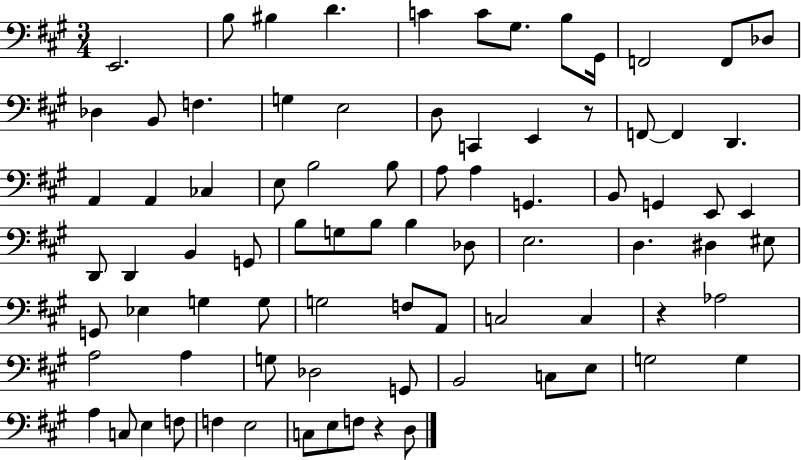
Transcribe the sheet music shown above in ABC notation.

X:1
T:
M:3/4
L:1/8
K:A clef=bass
E,,6 | B, ^B,2 D3 | =C2 =C G,3/2 B, G,,/2 | =F,,4 =F,, _D, |
_D,2 B,, =F,3 | =G,2 E,4 | D, =C,,2 E,,2 z | =F,,- =F,,2 D,,3 |
A,,2 A,,2 _C,2 | E, B,4 B, | A, A,2 =G,,3 | B,, =G,,2 E,, E,,2 |
D,, D,,2 B,,2 =G,, | B, =G, B, B,2 _D, | E,6 | D,3 ^D,2 ^E, |
=G,, _E,2 =G,2 =G, | =G,4 =F, A,, | =C,4 =C,2 | z2 _A,4 |
A,4 A,2 | =G, _D,4 =G,, | B,,4 =C, E, | =G,4 =G,2 |
A,2 =C, E,2 =F, | =F,2 E,4 | =C, E, =F, z2 D, |]